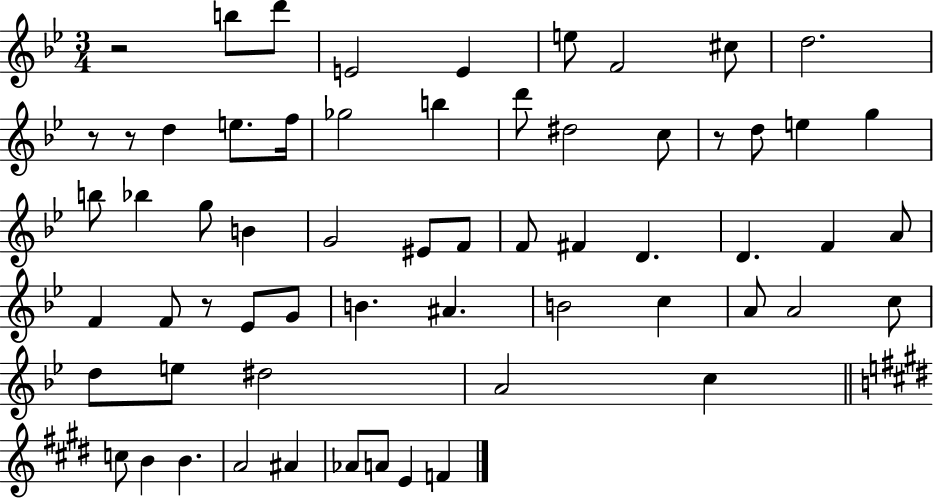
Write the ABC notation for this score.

X:1
T:
M:3/4
L:1/8
K:Bb
z4 =b d' | =E4 =E2 | =e F4 ^c | d6 |
z z d2 =e3/2 f/2 | _g4 =b2 | d' ^d4 c | z d =e2 g2 |
=b _b2 g =B2 | G4 ^E F | F ^F2 D3 | D3 F2 A |
F2 F z E G | =B3 ^A3 | =B4 c2 | A A4 c |
d =e ^d4 | A4 c2 ||
K:E
=c B2 B3 | A4 ^A2 | _A =A E2 =F2 |]